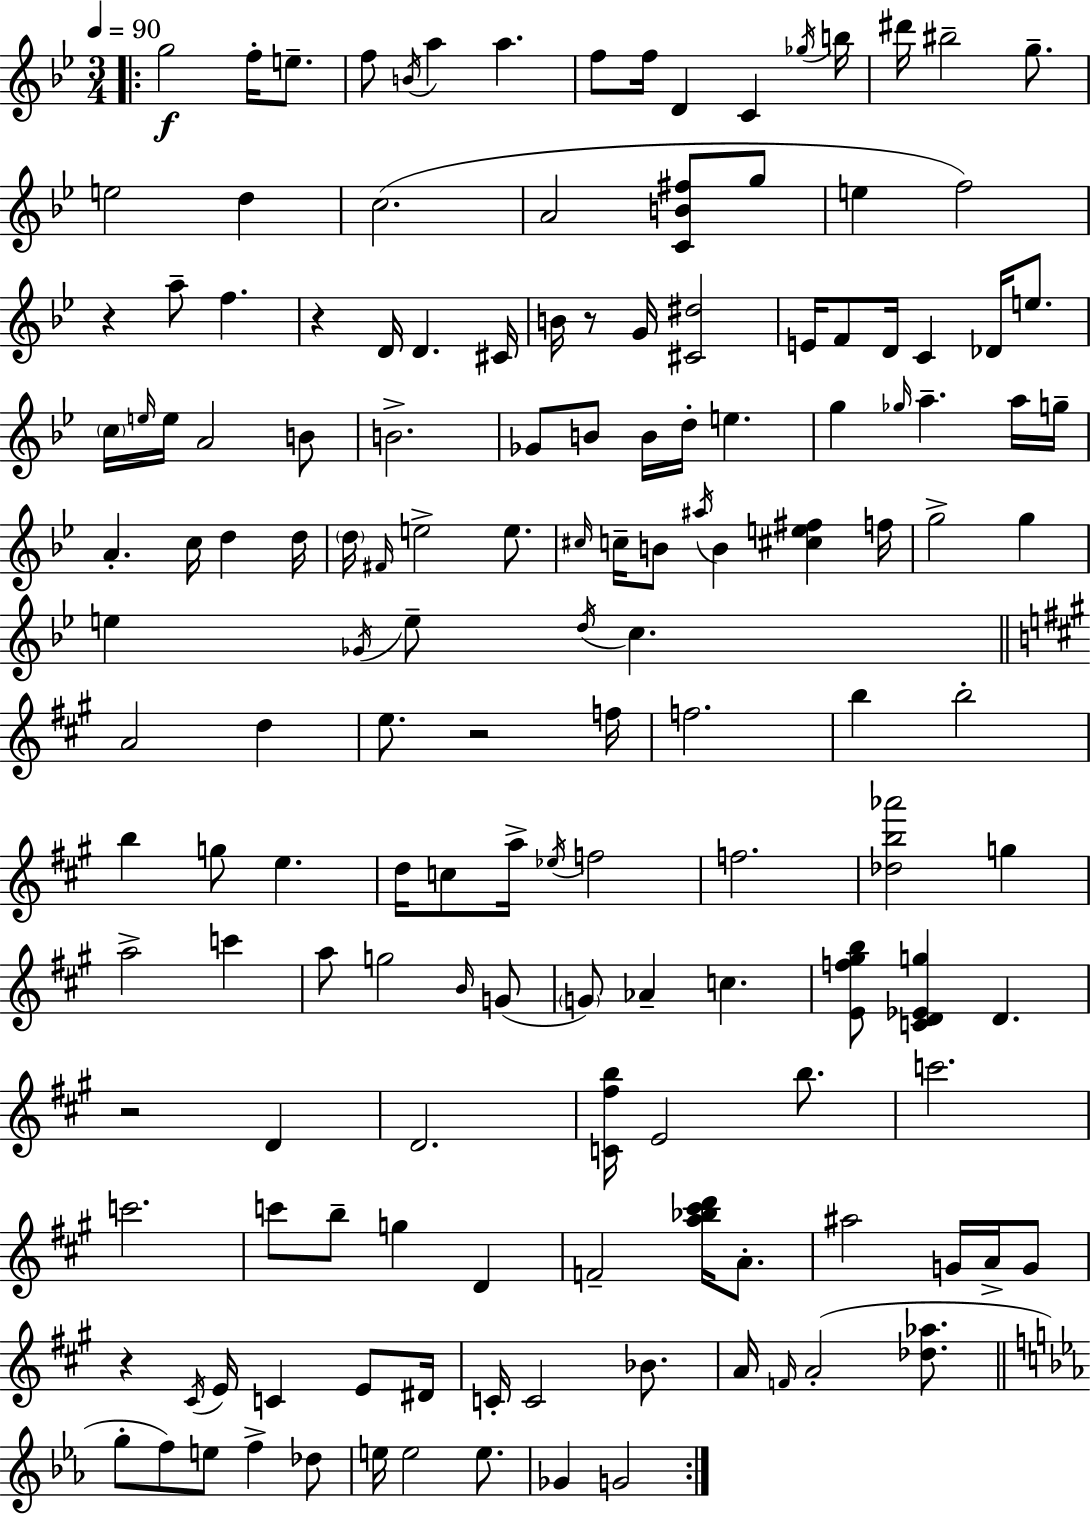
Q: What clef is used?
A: treble